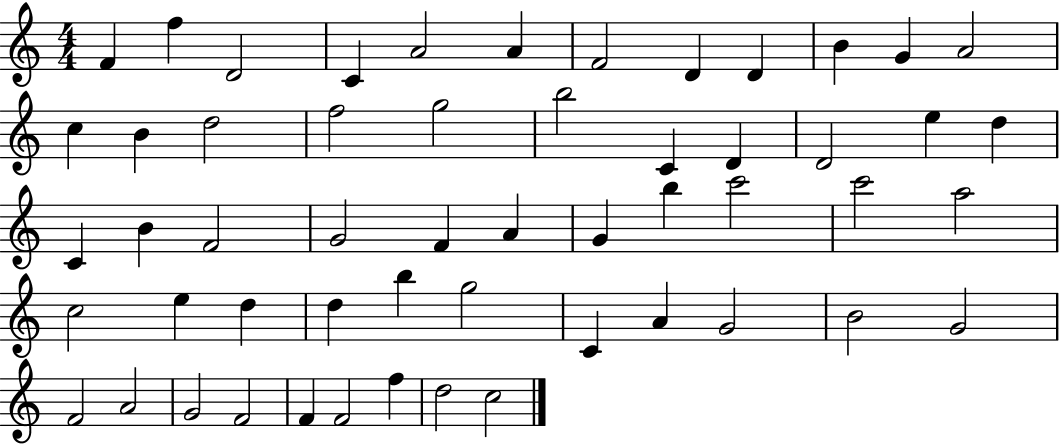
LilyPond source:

{
  \clef treble
  \numericTimeSignature
  \time 4/4
  \key c \major
  f'4 f''4 d'2 | c'4 a'2 a'4 | f'2 d'4 d'4 | b'4 g'4 a'2 | \break c''4 b'4 d''2 | f''2 g''2 | b''2 c'4 d'4 | d'2 e''4 d''4 | \break c'4 b'4 f'2 | g'2 f'4 a'4 | g'4 b''4 c'''2 | c'''2 a''2 | \break c''2 e''4 d''4 | d''4 b''4 g''2 | c'4 a'4 g'2 | b'2 g'2 | \break f'2 a'2 | g'2 f'2 | f'4 f'2 f''4 | d''2 c''2 | \break \bar "|."
}